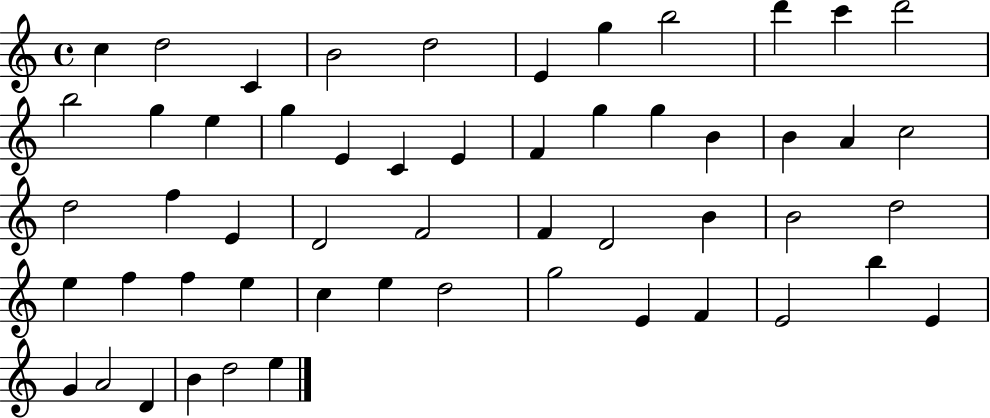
X:1
T:
M:C
L:1/8
K:C
c2 d4 C2 | B4 d4 | E2 g2 b4 | d'2 c'2 d'4 |
b4 g2 e2 | g2 E2 C2 E2 | F2 g2 g2 B2 | B2 A2 c4 |
d4 f2 E2 | D4 F4 | F2 D4 B2 | B4 d4 |
e2 f2 f2 e2 | c2 e2 d4 | g4 E2 F2 | E4 b2 E2 |
G2 A4 D2 | B2 d4 e2 |]